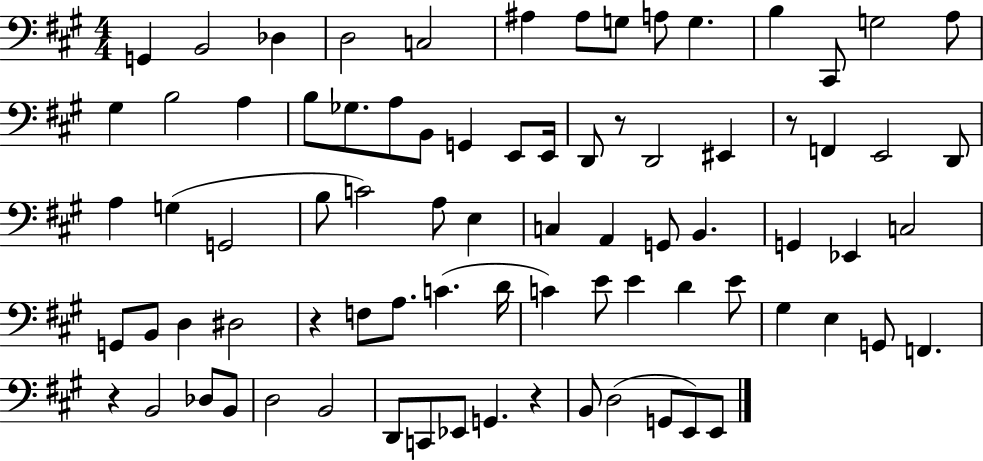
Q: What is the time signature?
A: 4/4